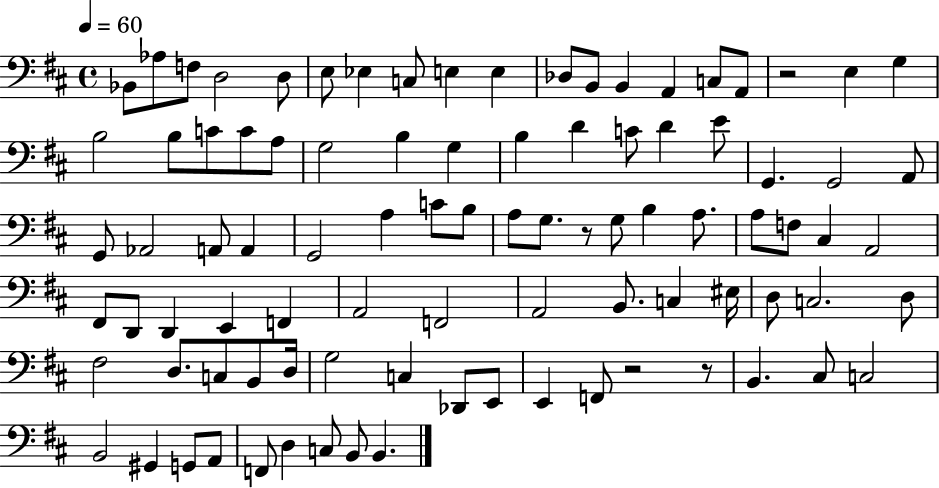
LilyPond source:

{
  \clef bass
  \time 4/4
  \defaultTimeSignature
  \key d \major
  \tempo 4 = 60
  bes,8 aes8 f8 d2 d8 | e8 ees4 c8 e4 e4 | des8 b,8 b,4 a,4 c8 a,8 | r2 e4 g4 | \break b2 b8 c'8 c'8 a8 | g2 b4 g4 | b4 d'4 c'8 d'4 e'8 | g,4. g,2 a,8 | \break g,8 aes,2 a,8 a,4 | g,2 a4 c'8 b8 | a8 g8. r8 g8 b4 a8. | a8 f8 cis4 a,2 | \break fis,8 d,8 d,4 e,4 f,4 | a,2 f,2 | a,2 b,8. c4 eis16 | d8 c2. d8 | \break fis2 d8. c8 b,8 d16 | g2 c4 des,8 e,8 | e,4 f,8 r2 r8 | b,4. cis8 c2 | \break b,2 gis,4 g,8 a,8 | f,8 d4 c8 b,8 b,4. | \bar "|."
}